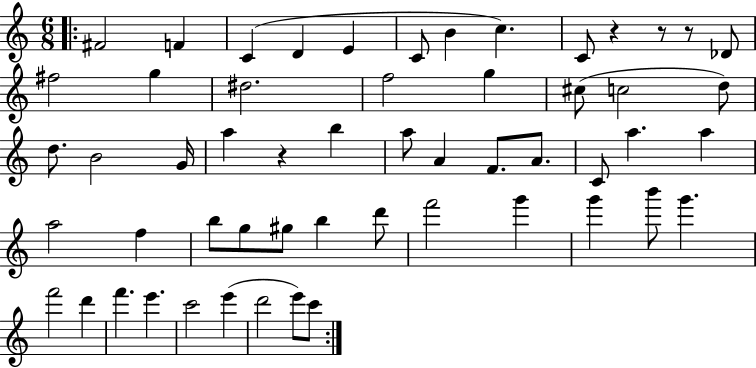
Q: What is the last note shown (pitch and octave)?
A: C6